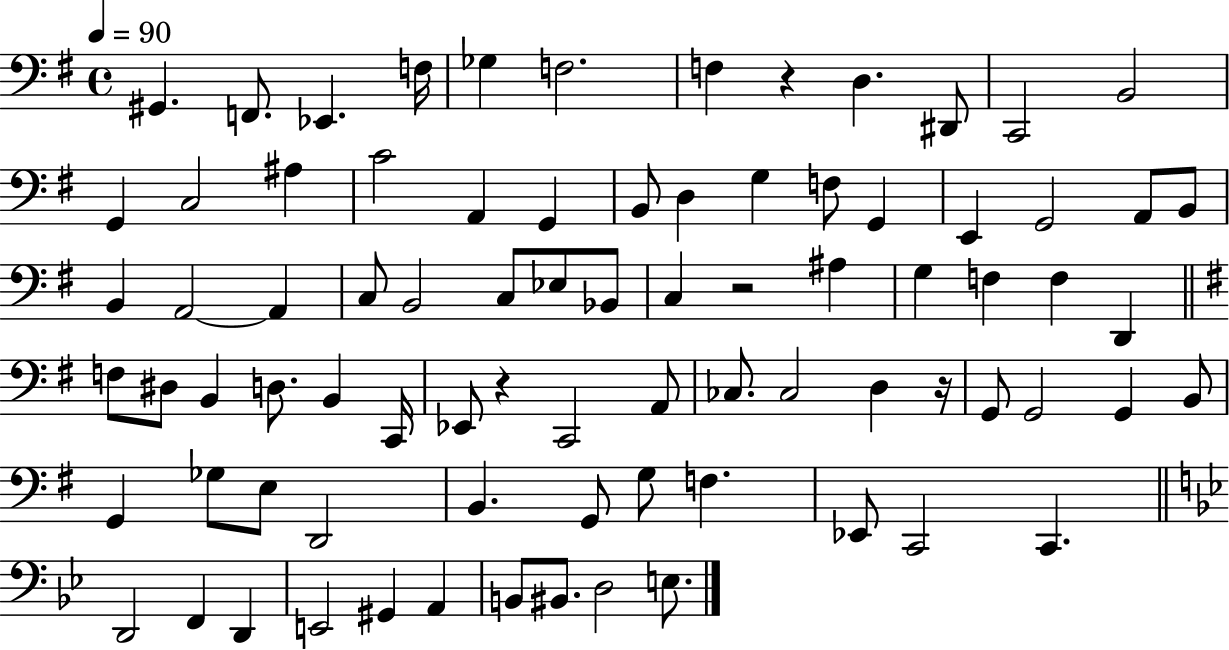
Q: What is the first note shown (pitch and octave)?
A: G#2